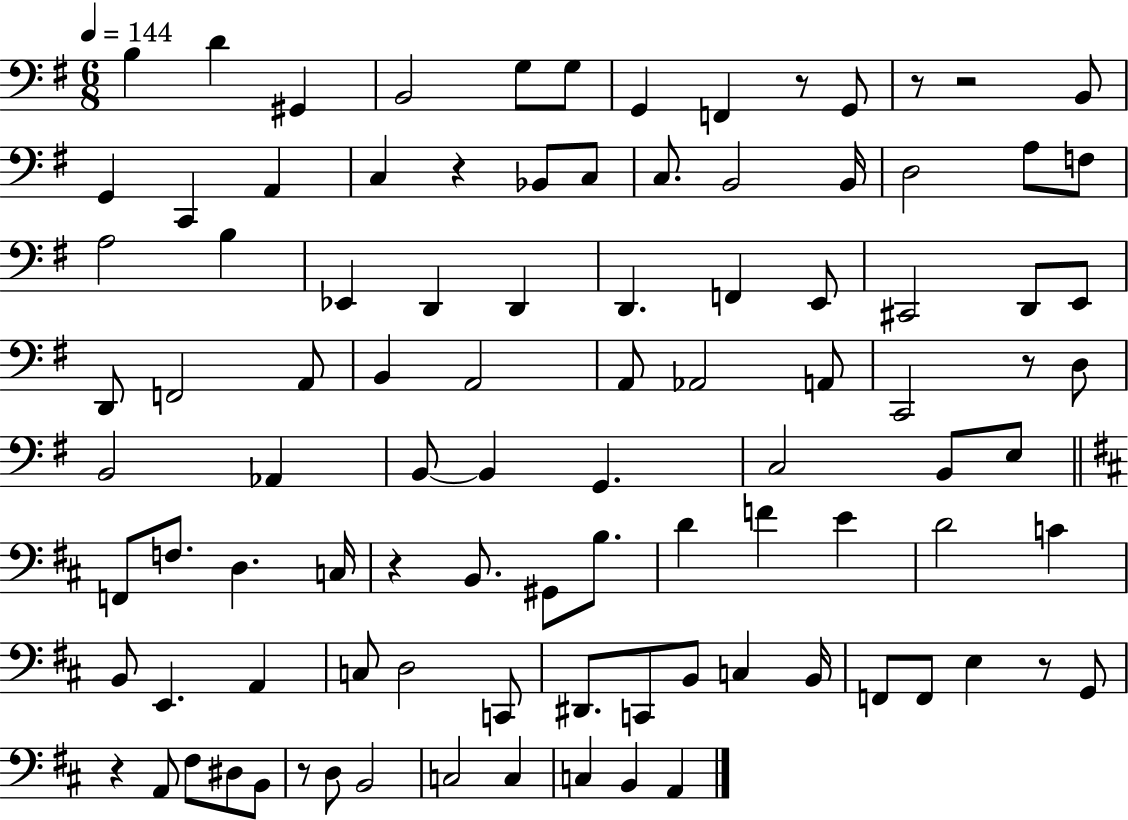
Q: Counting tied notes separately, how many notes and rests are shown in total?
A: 98